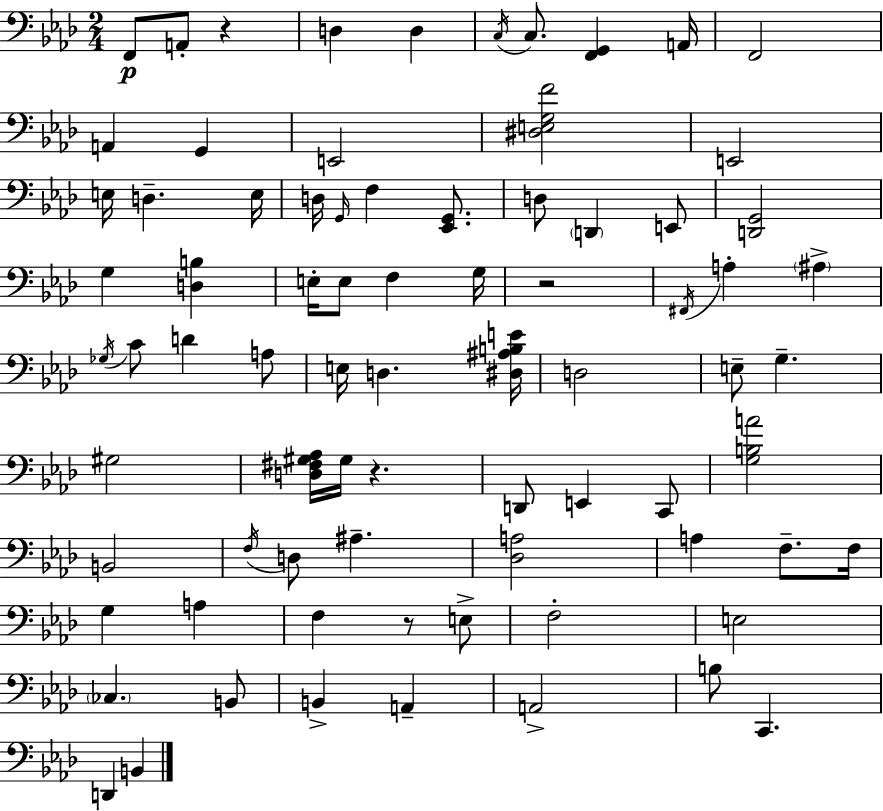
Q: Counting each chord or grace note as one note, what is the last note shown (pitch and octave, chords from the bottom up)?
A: B2